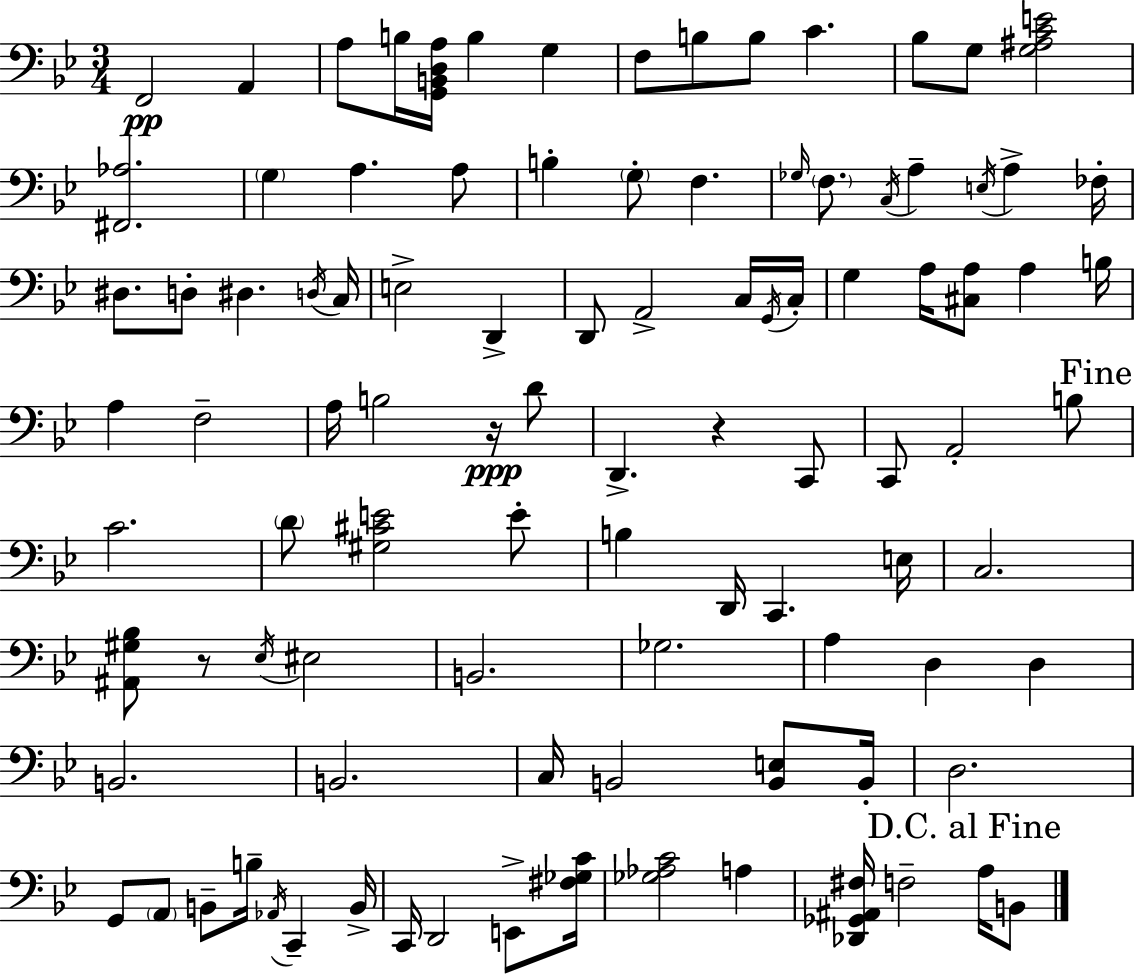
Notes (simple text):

F2/h A2/q A3/e B3/s [G2,B2,D3,A3]/s B3/q G3/q F3/e B3/e B3/e C4/q. Bb3/e G3/e [G3,A#3,C4,E4]/h [F#2,Ab3]/h. G3/q A3/q. A3/e B3/q G3/e F3/q. {Gb3/s} F3/e. {C3/s} A3/q {E3/s} A3/q Fb3/s D#3/e. D3/e D#3/q. {D3/s} C3/s E3/h D2/q D2/e A2/h C3/s {G2/s} C3/s G3/q A3/s [C#3,A3]/e A3/q B3/s A3/q F3/h A3/s B3/h R/s D4/e D2/q. R/q C2/e C2/e A2/h B3/e C4/h. D4/e [G#3,C#4,E4]/h E4/e B3/q D2/s C2/q. E3/s C3/h. [A#2,G#3,Bb3]/e R/e {Eb3/s} E#3/h B2/h. Gb3/h. A3/q D3/q D3/q B2/h. B2/h. C3/s B2/h [B2,E3]/e B2/s D3/h. G2/e A2/e B2/e B3/s {Ab2/s} C2/q B2/s C2/s D2/h E2/e [F#3,Gb3,C4]/s [Gb3,Ab3,C4]/h A3/q [Db2,Gb2,A#2,F#3]/s F3/h A3/s B2/e